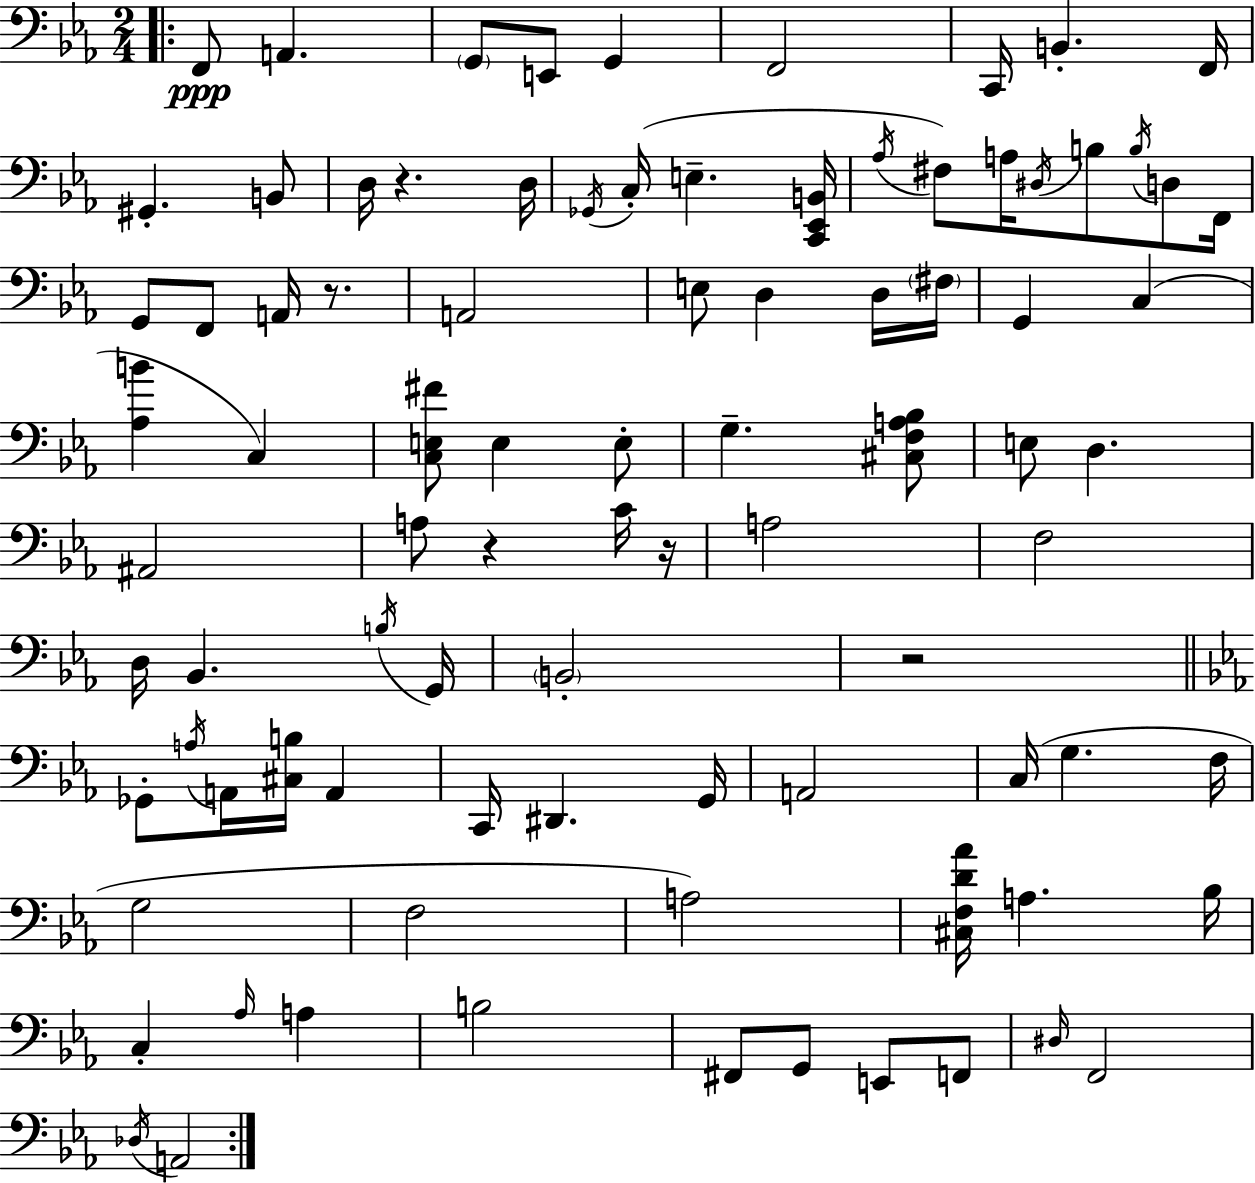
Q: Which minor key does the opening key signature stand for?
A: C minor